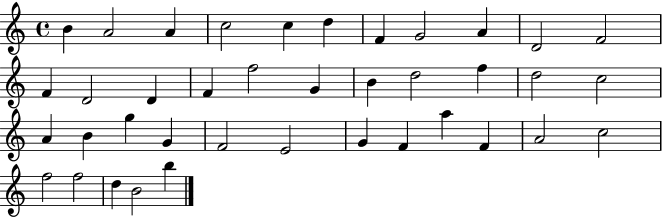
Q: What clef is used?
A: treble